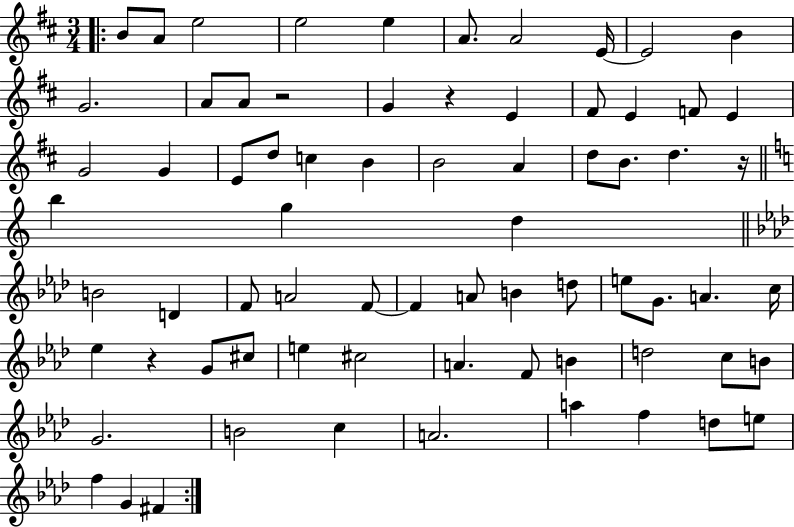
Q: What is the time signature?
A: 3/4